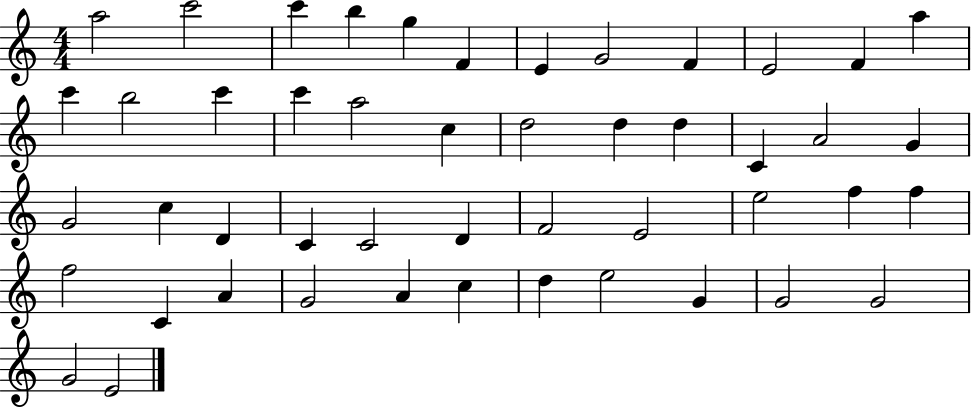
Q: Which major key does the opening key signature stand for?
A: C major